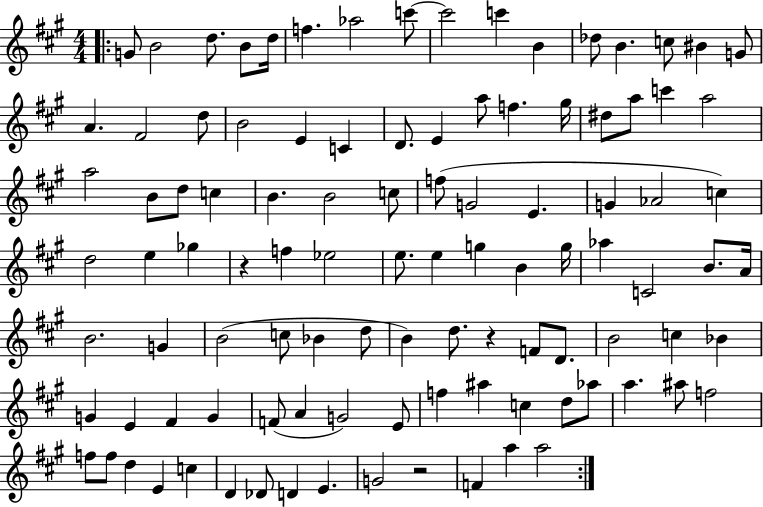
{
  \clef treble
  \numericTimeSignature
  \time 4/4
  \key a \major
  \repeat volta 2 { \bar ".|:" g'8 b'2 d''8. b'8 d''16 | f''4. aes''2 c'''8~ | c'''2 c'''4 b'4 | des''8 b'4. c''8 bis'4 g'8 | \break a'4. fis'2 d''8 | b'2 e'4 c'4 | d'8. e'4 a''8 f''4. gis''16 | dis''8 a''8 c'''4 a''2 | \break a''2 b'8 d''8 c''4 | b'4. b'2 c''8 | f''8( g'2 e'4. | g'4 aes'2 c''4) | \break d''2 e''4 ges''4 | r4 f''4 ees''2 | e''8. e''4 g''4 b'4 g''16 | aes''4 c'2 b'8. a'16 | \break b'2. g'4 | b'2( c''8 bes'4 d''8 | b'4) d''8. r4 f'8 d'8. | b'2 c''4 bes'4 | \break g'4 e'4 fis'4 g'4 | f'8( a'4 g'2) e'8 | f''4 ais''4 c''4 d''8 aes''8 | a''4. ais''8 f''2 | \break f''8 f''8 d''4 e'4 c''4 | d'4 des'8 d'4 e'4. | g'2 r2 | f'4 a''4 a''2 | \break }
}